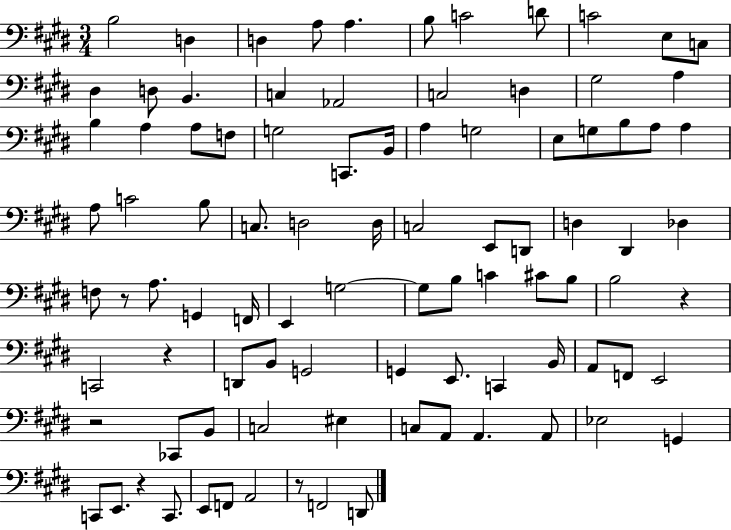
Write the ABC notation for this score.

X:1
T:
M:3/4
L:1/8
K:E clef=bass
B,4 =D,2 | =D,2 A, A,3 | B, =C4 =D | =C4 E, =C, |
D,2 =D, B,,3 | =C,2 _A,,4 | =C,4 =D,2 | G,4 A,2 |
B,2 A,2 A, =F, | =G,4 =C,,3/2 B,,/2 | A,2 =G,4 | E, =G, B, A, A,2 |
A, =C4 B, | =C,3/2 =D,4 =D,/2 | =C,4 E,, =D,, | =D,2 ^D,,2 _D,2 |
=F, z A,3/2 =G,,2 =F,,/2 | E,,2 =G,4- | =G, B, =C2 ^C B, | B,4 z2 |
=C,,4 z2 | =D,, B,, =G,,4 | =G,,2 E,,3/2 =C,,2 B,,/2 | A,, =F,, E,,4 |
z4 _C,, B,, | =C,4 ^E,2 | =C, A,, A,,3 A,, | _E,4 =G,,2 |
=C,, E,,3/2 z2 =C,,3/2 | E,, =F,, A,,4 | z =F,,4 =D,, |]